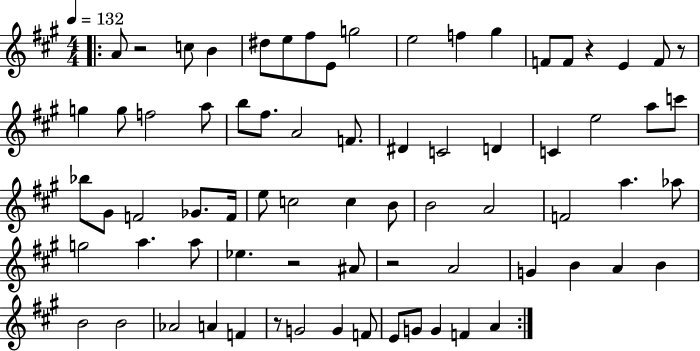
X:1
T:
M:4/4
L:1/8
Q:1/4=132
K:A
|: A z4 =c B2 | ^d e f E =g4 | e4 =f2 g2 | =F =F z2 E2 =F z |
=g2 =g =f4 a | b f3/2 A4 =F3/2 | ^D2 =C4 =D2 | =C2 e4 a =c' |
_b G =F4 _G3/2 =F/2 | e =c4 =c2 B | B4 A4 | =F4 a3 _a |
=g4 a3 a | _e3 z4 ^A | z4 A4 | =G2 B2 A2 B2 |
B4 B4 | _A4 =A2 =F2 | z =G4 =G2 =F | E =G =G2 =F2 A2 :|